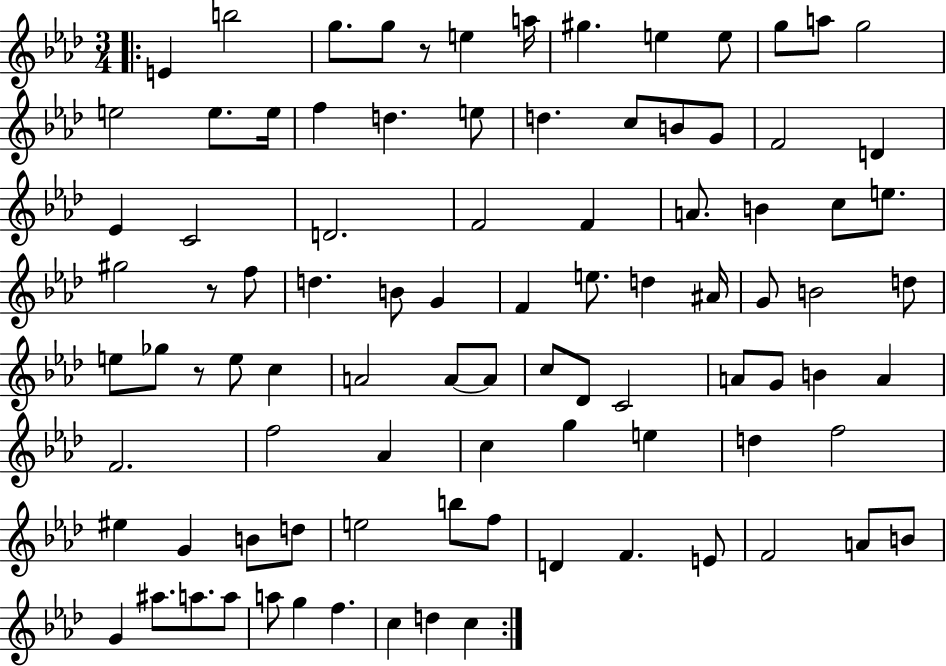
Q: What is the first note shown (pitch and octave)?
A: E4